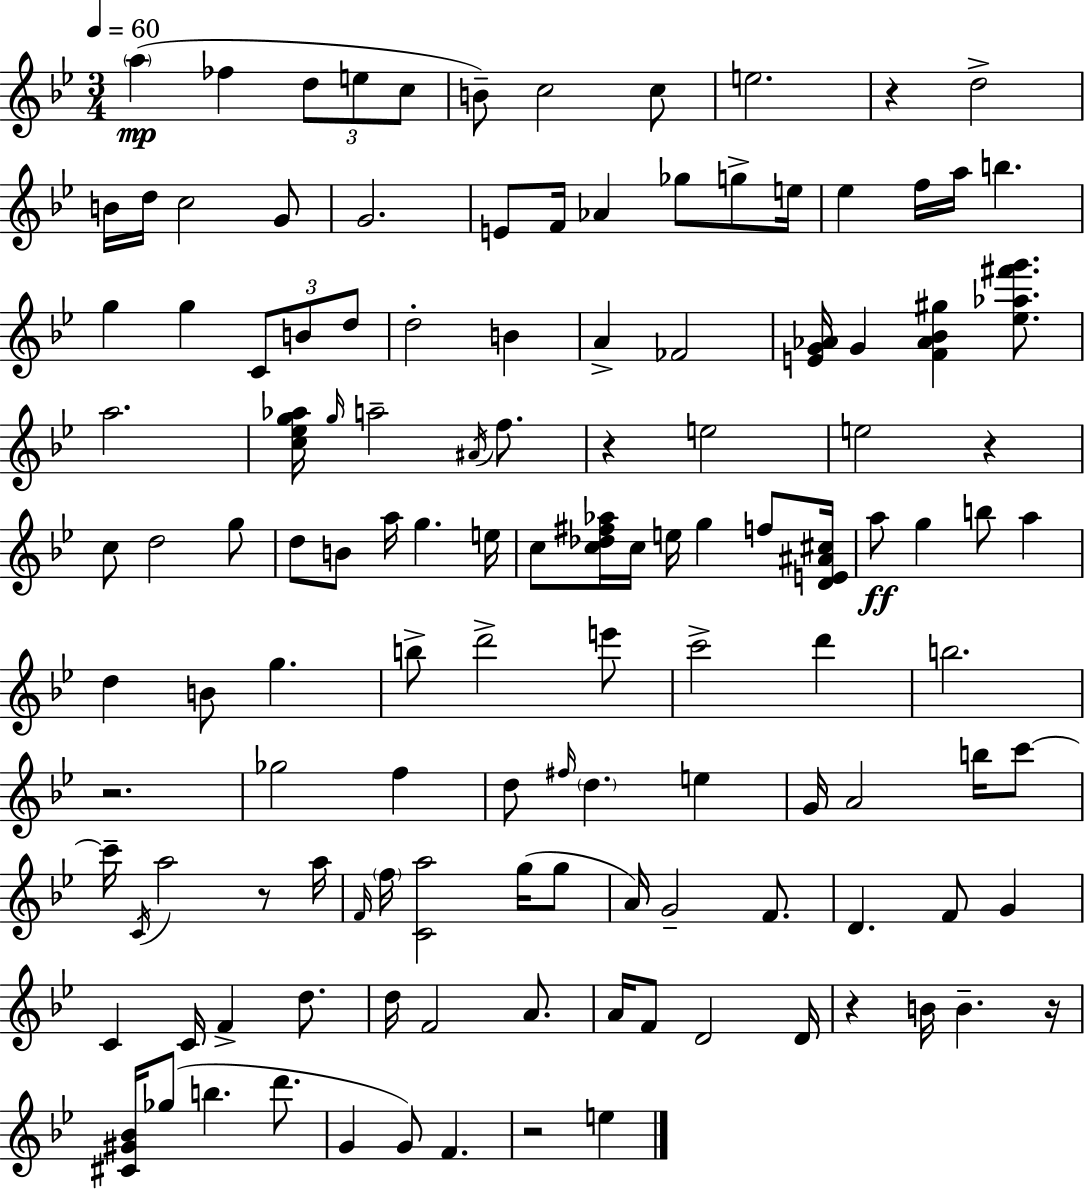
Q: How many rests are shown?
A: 8